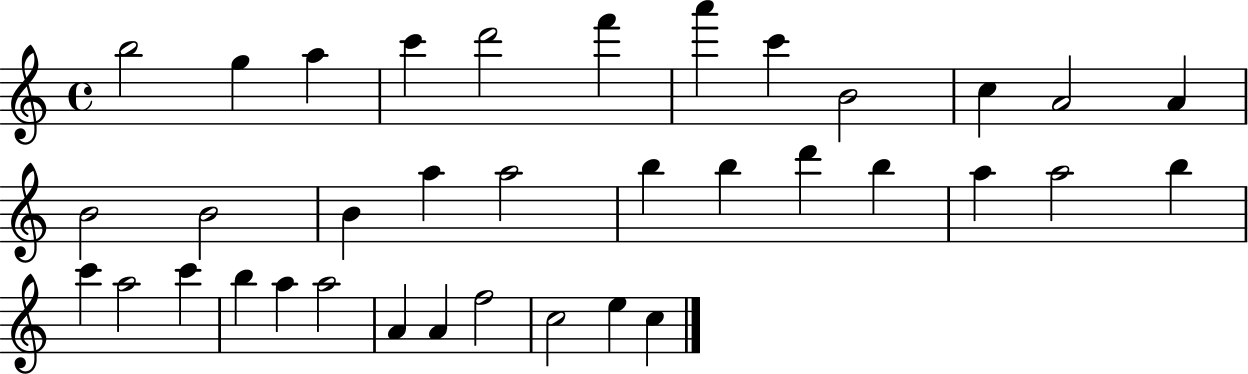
B5/h G5/q A5/q C6/q D6/h F6/q A6/q C6/q B4/h C5/q A4/h A4/q B4/h B4/h B4/q A5/q A5/h B5/q B5/q D6/q B5/q A5/q A5/h B5/q C6/q A5/h C6/q B5/q A5/q A5/h A4/q A4/q F5/h C5/h E5/q C5/q